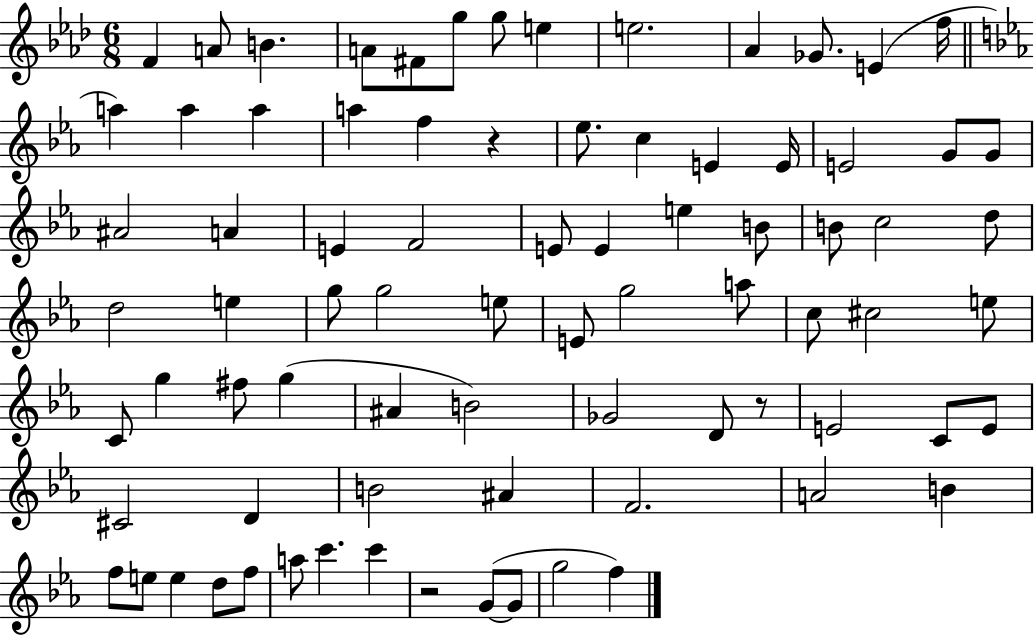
F4/q A4/e B4/q. A4/e F#4/e G5/e G5/e E5/q E5/h. Ab4/q Gb4/e. E4/q F5/s A5/q A5/q A5/q A5/q F5/q R/q Eb5/e. C5/q E4/q E4/s E4/h G4/e G4/e A#4/h A4/q E4/q F4/h E4/e E4/q E5/q B4/e B4/e C5/h D5/e D5/h E5/q G5/e G5/h E5/e E4/e G5/h A5/e C5/e C#5/h E5/e C4/e G5/q F#5/e G5/q A#4/q B4/h Gb4/h D4/e R/e E4/h C4/e E4/e C#4/h D4/q B4/h A#4/q F4/h. A4/h B4/q F5/e E5/e E5/q D5/e F5/e A5/e C6/q. C6/q R/h G4/e G4/e G5/h F5/q